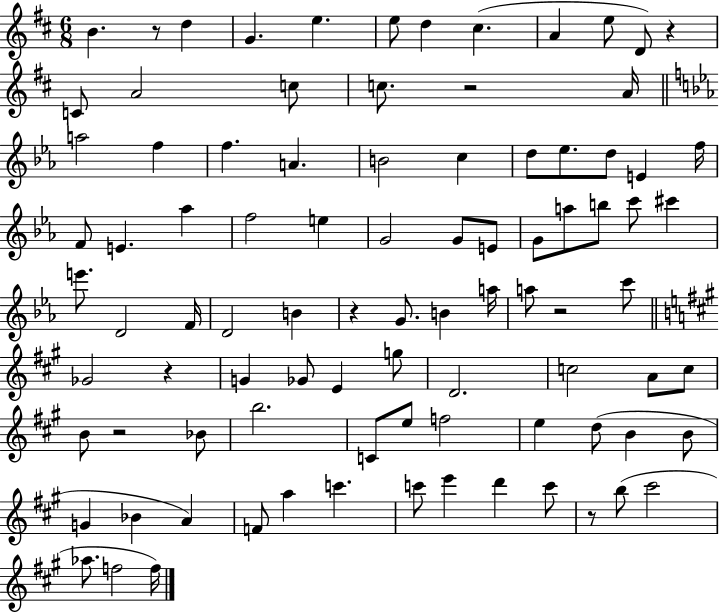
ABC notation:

X:1
T:
M:6/8
L:1/8
K:D
B3 z d2 | G3 e3 | e d2 (c3 | A2 e D) z2 |
=C A4 =c | =c3/2 z4 A/2 ||
K:Cm
=a4 f2 | f3 =A3 | =B4 c2 | d e3/2 d =E2 f/2 |
F =E3 a2 | f4 =e2 | G4 G =E | G =a =b c' ^c'2 |
=e'3/2 D4 F/2 | D4 =B2 | z2 G3/2 =B2 =a/2 | =a z4 c' ||
K:A
_G4 z2 | =G2 _G E2 =g | D6 | =c4 A =c |
B z4 _B | b6 | =C e =f4 | e2 (d B2 B |
=G2 _B2 A2) | =F a2 =c'3 | =c' e'2 d'2 =c' | z (b c'4 |
_a3/2 =f4 =f/2) |]